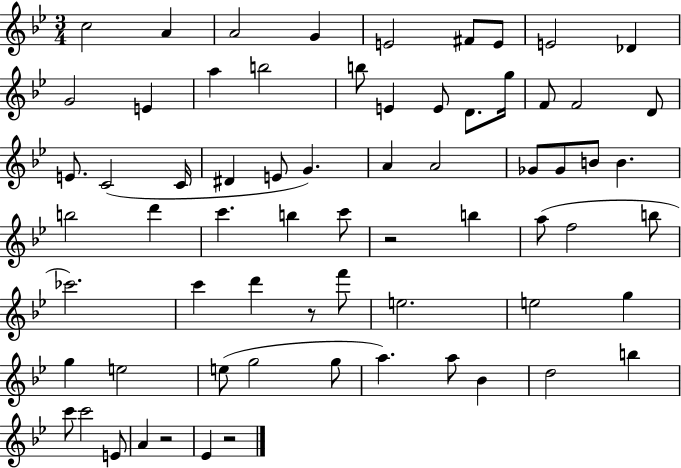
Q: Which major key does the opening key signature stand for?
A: Bb major